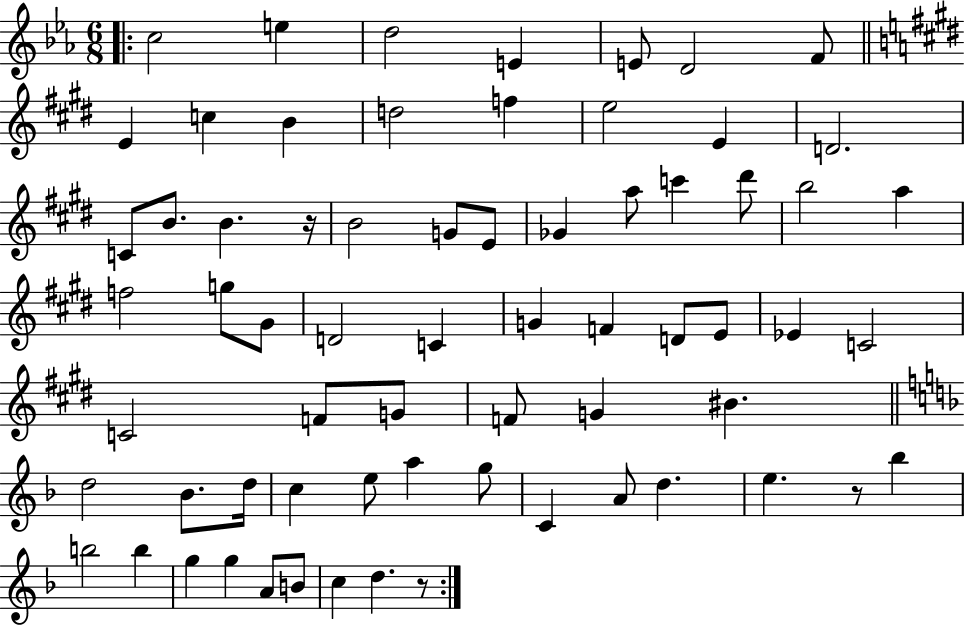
X:1
T:
M:6/8
L:1/8
K:Eb
|: c4 =e2 | d4 =E2 | =E D4 F ||
K:E
E2 =c2 B2 | =d4 =f2 | e4 E2 | =D6 |
=C B3/2 B3 z/2 | B4 =G E | _G2 a =c'2 d' | b4 a2 |
=f4 =g ^G | =D4 =C2 | =G2 =F2 =D E | _E2 =C4 |
=C4 =F =G | =F =G2 ^B3 ||
K:F
d4 B3/2 d/2 | c2 e a2 g | C2 A d3 | e3 z b2 |
=b4 =b2 | g2 g2 A =B | c2 d3 z :|